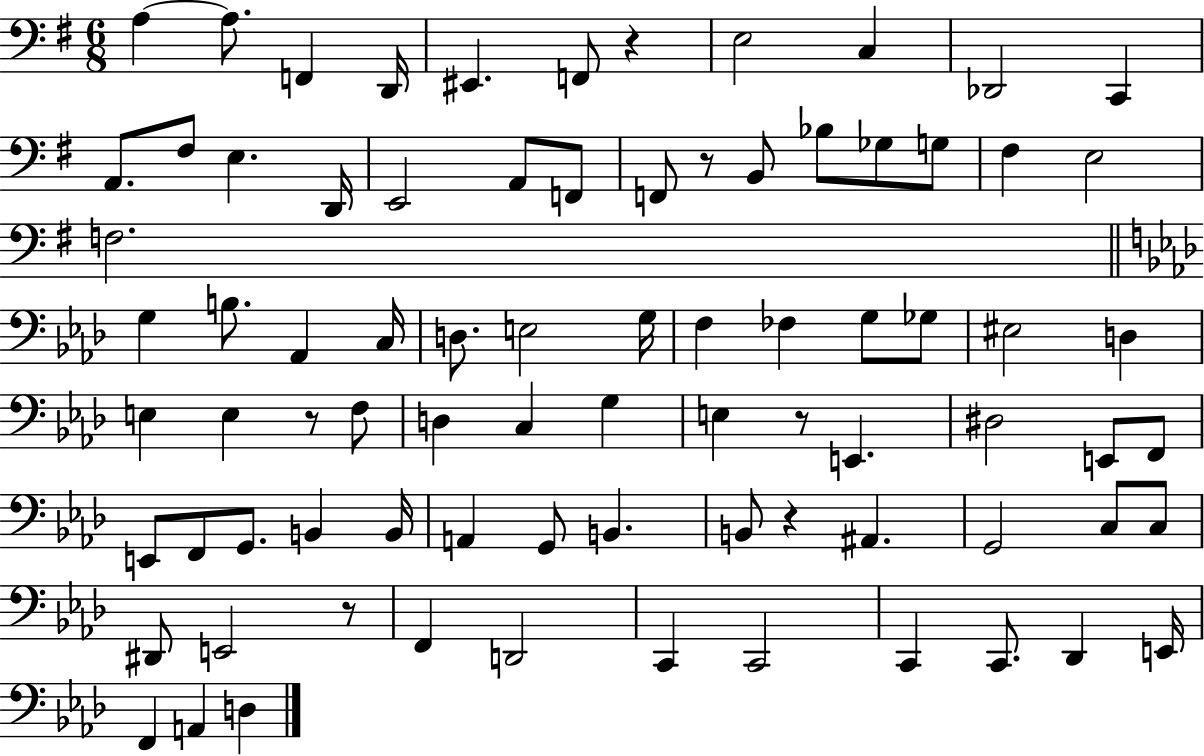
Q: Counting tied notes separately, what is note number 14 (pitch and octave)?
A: D2